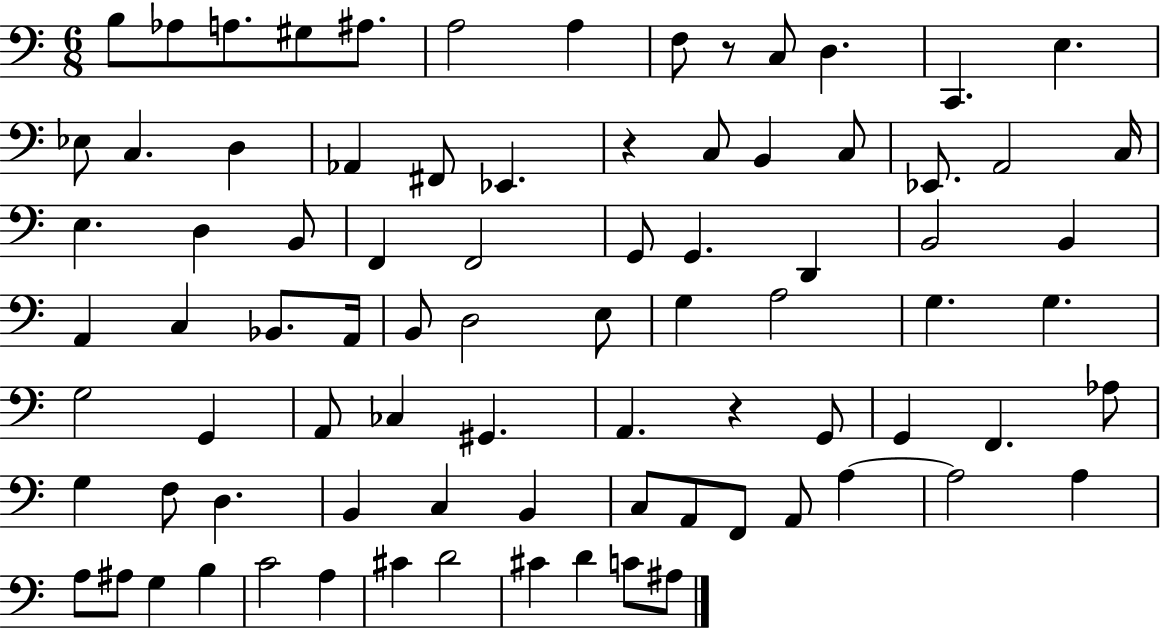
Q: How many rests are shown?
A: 3